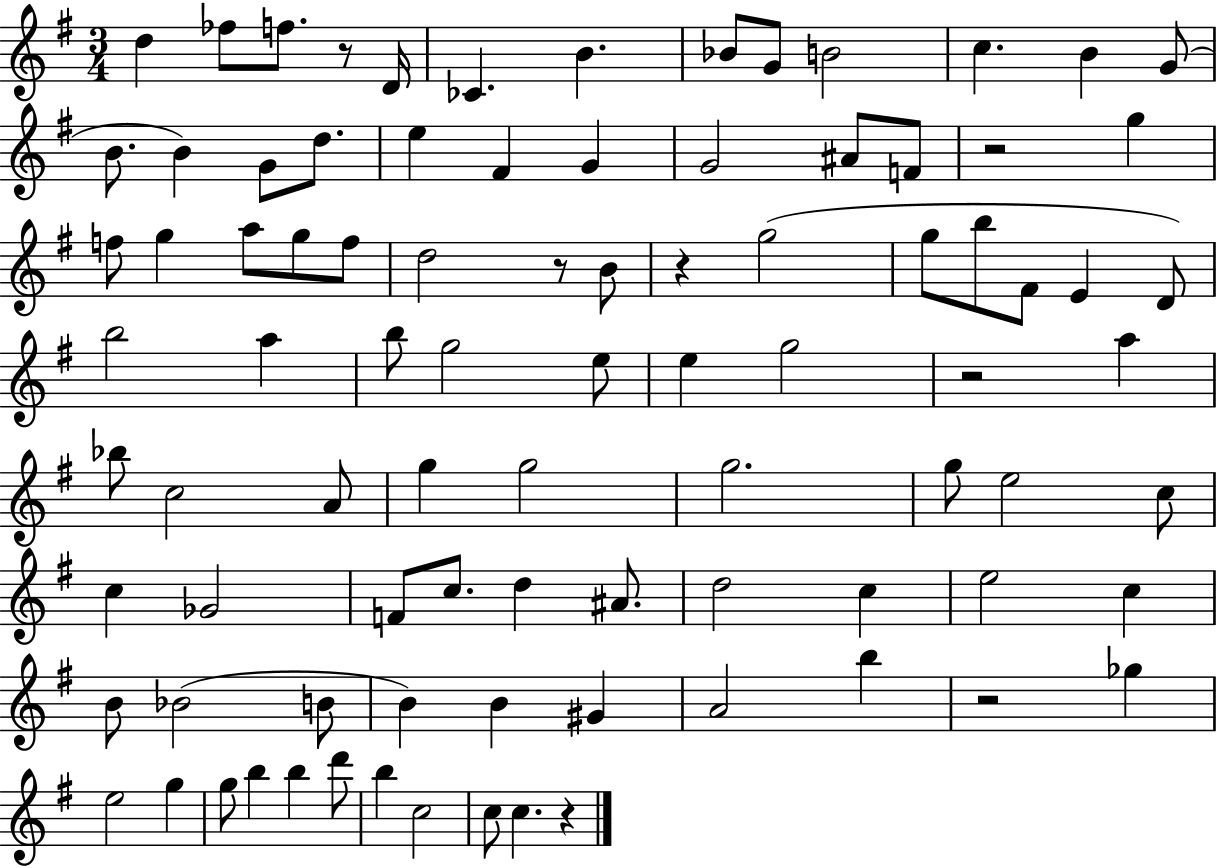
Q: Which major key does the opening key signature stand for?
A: G major